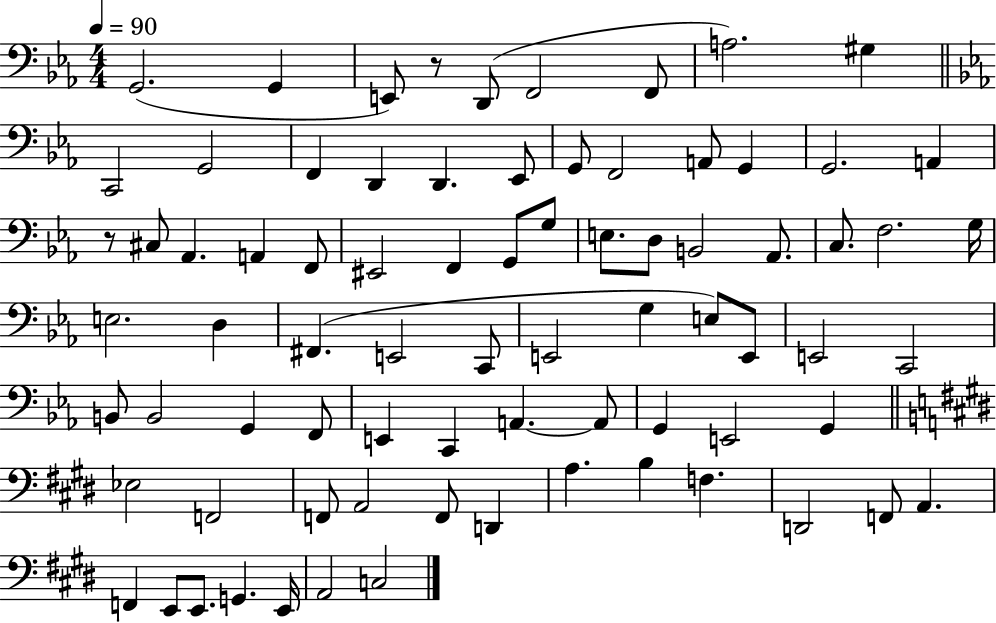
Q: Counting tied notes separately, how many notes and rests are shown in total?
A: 78